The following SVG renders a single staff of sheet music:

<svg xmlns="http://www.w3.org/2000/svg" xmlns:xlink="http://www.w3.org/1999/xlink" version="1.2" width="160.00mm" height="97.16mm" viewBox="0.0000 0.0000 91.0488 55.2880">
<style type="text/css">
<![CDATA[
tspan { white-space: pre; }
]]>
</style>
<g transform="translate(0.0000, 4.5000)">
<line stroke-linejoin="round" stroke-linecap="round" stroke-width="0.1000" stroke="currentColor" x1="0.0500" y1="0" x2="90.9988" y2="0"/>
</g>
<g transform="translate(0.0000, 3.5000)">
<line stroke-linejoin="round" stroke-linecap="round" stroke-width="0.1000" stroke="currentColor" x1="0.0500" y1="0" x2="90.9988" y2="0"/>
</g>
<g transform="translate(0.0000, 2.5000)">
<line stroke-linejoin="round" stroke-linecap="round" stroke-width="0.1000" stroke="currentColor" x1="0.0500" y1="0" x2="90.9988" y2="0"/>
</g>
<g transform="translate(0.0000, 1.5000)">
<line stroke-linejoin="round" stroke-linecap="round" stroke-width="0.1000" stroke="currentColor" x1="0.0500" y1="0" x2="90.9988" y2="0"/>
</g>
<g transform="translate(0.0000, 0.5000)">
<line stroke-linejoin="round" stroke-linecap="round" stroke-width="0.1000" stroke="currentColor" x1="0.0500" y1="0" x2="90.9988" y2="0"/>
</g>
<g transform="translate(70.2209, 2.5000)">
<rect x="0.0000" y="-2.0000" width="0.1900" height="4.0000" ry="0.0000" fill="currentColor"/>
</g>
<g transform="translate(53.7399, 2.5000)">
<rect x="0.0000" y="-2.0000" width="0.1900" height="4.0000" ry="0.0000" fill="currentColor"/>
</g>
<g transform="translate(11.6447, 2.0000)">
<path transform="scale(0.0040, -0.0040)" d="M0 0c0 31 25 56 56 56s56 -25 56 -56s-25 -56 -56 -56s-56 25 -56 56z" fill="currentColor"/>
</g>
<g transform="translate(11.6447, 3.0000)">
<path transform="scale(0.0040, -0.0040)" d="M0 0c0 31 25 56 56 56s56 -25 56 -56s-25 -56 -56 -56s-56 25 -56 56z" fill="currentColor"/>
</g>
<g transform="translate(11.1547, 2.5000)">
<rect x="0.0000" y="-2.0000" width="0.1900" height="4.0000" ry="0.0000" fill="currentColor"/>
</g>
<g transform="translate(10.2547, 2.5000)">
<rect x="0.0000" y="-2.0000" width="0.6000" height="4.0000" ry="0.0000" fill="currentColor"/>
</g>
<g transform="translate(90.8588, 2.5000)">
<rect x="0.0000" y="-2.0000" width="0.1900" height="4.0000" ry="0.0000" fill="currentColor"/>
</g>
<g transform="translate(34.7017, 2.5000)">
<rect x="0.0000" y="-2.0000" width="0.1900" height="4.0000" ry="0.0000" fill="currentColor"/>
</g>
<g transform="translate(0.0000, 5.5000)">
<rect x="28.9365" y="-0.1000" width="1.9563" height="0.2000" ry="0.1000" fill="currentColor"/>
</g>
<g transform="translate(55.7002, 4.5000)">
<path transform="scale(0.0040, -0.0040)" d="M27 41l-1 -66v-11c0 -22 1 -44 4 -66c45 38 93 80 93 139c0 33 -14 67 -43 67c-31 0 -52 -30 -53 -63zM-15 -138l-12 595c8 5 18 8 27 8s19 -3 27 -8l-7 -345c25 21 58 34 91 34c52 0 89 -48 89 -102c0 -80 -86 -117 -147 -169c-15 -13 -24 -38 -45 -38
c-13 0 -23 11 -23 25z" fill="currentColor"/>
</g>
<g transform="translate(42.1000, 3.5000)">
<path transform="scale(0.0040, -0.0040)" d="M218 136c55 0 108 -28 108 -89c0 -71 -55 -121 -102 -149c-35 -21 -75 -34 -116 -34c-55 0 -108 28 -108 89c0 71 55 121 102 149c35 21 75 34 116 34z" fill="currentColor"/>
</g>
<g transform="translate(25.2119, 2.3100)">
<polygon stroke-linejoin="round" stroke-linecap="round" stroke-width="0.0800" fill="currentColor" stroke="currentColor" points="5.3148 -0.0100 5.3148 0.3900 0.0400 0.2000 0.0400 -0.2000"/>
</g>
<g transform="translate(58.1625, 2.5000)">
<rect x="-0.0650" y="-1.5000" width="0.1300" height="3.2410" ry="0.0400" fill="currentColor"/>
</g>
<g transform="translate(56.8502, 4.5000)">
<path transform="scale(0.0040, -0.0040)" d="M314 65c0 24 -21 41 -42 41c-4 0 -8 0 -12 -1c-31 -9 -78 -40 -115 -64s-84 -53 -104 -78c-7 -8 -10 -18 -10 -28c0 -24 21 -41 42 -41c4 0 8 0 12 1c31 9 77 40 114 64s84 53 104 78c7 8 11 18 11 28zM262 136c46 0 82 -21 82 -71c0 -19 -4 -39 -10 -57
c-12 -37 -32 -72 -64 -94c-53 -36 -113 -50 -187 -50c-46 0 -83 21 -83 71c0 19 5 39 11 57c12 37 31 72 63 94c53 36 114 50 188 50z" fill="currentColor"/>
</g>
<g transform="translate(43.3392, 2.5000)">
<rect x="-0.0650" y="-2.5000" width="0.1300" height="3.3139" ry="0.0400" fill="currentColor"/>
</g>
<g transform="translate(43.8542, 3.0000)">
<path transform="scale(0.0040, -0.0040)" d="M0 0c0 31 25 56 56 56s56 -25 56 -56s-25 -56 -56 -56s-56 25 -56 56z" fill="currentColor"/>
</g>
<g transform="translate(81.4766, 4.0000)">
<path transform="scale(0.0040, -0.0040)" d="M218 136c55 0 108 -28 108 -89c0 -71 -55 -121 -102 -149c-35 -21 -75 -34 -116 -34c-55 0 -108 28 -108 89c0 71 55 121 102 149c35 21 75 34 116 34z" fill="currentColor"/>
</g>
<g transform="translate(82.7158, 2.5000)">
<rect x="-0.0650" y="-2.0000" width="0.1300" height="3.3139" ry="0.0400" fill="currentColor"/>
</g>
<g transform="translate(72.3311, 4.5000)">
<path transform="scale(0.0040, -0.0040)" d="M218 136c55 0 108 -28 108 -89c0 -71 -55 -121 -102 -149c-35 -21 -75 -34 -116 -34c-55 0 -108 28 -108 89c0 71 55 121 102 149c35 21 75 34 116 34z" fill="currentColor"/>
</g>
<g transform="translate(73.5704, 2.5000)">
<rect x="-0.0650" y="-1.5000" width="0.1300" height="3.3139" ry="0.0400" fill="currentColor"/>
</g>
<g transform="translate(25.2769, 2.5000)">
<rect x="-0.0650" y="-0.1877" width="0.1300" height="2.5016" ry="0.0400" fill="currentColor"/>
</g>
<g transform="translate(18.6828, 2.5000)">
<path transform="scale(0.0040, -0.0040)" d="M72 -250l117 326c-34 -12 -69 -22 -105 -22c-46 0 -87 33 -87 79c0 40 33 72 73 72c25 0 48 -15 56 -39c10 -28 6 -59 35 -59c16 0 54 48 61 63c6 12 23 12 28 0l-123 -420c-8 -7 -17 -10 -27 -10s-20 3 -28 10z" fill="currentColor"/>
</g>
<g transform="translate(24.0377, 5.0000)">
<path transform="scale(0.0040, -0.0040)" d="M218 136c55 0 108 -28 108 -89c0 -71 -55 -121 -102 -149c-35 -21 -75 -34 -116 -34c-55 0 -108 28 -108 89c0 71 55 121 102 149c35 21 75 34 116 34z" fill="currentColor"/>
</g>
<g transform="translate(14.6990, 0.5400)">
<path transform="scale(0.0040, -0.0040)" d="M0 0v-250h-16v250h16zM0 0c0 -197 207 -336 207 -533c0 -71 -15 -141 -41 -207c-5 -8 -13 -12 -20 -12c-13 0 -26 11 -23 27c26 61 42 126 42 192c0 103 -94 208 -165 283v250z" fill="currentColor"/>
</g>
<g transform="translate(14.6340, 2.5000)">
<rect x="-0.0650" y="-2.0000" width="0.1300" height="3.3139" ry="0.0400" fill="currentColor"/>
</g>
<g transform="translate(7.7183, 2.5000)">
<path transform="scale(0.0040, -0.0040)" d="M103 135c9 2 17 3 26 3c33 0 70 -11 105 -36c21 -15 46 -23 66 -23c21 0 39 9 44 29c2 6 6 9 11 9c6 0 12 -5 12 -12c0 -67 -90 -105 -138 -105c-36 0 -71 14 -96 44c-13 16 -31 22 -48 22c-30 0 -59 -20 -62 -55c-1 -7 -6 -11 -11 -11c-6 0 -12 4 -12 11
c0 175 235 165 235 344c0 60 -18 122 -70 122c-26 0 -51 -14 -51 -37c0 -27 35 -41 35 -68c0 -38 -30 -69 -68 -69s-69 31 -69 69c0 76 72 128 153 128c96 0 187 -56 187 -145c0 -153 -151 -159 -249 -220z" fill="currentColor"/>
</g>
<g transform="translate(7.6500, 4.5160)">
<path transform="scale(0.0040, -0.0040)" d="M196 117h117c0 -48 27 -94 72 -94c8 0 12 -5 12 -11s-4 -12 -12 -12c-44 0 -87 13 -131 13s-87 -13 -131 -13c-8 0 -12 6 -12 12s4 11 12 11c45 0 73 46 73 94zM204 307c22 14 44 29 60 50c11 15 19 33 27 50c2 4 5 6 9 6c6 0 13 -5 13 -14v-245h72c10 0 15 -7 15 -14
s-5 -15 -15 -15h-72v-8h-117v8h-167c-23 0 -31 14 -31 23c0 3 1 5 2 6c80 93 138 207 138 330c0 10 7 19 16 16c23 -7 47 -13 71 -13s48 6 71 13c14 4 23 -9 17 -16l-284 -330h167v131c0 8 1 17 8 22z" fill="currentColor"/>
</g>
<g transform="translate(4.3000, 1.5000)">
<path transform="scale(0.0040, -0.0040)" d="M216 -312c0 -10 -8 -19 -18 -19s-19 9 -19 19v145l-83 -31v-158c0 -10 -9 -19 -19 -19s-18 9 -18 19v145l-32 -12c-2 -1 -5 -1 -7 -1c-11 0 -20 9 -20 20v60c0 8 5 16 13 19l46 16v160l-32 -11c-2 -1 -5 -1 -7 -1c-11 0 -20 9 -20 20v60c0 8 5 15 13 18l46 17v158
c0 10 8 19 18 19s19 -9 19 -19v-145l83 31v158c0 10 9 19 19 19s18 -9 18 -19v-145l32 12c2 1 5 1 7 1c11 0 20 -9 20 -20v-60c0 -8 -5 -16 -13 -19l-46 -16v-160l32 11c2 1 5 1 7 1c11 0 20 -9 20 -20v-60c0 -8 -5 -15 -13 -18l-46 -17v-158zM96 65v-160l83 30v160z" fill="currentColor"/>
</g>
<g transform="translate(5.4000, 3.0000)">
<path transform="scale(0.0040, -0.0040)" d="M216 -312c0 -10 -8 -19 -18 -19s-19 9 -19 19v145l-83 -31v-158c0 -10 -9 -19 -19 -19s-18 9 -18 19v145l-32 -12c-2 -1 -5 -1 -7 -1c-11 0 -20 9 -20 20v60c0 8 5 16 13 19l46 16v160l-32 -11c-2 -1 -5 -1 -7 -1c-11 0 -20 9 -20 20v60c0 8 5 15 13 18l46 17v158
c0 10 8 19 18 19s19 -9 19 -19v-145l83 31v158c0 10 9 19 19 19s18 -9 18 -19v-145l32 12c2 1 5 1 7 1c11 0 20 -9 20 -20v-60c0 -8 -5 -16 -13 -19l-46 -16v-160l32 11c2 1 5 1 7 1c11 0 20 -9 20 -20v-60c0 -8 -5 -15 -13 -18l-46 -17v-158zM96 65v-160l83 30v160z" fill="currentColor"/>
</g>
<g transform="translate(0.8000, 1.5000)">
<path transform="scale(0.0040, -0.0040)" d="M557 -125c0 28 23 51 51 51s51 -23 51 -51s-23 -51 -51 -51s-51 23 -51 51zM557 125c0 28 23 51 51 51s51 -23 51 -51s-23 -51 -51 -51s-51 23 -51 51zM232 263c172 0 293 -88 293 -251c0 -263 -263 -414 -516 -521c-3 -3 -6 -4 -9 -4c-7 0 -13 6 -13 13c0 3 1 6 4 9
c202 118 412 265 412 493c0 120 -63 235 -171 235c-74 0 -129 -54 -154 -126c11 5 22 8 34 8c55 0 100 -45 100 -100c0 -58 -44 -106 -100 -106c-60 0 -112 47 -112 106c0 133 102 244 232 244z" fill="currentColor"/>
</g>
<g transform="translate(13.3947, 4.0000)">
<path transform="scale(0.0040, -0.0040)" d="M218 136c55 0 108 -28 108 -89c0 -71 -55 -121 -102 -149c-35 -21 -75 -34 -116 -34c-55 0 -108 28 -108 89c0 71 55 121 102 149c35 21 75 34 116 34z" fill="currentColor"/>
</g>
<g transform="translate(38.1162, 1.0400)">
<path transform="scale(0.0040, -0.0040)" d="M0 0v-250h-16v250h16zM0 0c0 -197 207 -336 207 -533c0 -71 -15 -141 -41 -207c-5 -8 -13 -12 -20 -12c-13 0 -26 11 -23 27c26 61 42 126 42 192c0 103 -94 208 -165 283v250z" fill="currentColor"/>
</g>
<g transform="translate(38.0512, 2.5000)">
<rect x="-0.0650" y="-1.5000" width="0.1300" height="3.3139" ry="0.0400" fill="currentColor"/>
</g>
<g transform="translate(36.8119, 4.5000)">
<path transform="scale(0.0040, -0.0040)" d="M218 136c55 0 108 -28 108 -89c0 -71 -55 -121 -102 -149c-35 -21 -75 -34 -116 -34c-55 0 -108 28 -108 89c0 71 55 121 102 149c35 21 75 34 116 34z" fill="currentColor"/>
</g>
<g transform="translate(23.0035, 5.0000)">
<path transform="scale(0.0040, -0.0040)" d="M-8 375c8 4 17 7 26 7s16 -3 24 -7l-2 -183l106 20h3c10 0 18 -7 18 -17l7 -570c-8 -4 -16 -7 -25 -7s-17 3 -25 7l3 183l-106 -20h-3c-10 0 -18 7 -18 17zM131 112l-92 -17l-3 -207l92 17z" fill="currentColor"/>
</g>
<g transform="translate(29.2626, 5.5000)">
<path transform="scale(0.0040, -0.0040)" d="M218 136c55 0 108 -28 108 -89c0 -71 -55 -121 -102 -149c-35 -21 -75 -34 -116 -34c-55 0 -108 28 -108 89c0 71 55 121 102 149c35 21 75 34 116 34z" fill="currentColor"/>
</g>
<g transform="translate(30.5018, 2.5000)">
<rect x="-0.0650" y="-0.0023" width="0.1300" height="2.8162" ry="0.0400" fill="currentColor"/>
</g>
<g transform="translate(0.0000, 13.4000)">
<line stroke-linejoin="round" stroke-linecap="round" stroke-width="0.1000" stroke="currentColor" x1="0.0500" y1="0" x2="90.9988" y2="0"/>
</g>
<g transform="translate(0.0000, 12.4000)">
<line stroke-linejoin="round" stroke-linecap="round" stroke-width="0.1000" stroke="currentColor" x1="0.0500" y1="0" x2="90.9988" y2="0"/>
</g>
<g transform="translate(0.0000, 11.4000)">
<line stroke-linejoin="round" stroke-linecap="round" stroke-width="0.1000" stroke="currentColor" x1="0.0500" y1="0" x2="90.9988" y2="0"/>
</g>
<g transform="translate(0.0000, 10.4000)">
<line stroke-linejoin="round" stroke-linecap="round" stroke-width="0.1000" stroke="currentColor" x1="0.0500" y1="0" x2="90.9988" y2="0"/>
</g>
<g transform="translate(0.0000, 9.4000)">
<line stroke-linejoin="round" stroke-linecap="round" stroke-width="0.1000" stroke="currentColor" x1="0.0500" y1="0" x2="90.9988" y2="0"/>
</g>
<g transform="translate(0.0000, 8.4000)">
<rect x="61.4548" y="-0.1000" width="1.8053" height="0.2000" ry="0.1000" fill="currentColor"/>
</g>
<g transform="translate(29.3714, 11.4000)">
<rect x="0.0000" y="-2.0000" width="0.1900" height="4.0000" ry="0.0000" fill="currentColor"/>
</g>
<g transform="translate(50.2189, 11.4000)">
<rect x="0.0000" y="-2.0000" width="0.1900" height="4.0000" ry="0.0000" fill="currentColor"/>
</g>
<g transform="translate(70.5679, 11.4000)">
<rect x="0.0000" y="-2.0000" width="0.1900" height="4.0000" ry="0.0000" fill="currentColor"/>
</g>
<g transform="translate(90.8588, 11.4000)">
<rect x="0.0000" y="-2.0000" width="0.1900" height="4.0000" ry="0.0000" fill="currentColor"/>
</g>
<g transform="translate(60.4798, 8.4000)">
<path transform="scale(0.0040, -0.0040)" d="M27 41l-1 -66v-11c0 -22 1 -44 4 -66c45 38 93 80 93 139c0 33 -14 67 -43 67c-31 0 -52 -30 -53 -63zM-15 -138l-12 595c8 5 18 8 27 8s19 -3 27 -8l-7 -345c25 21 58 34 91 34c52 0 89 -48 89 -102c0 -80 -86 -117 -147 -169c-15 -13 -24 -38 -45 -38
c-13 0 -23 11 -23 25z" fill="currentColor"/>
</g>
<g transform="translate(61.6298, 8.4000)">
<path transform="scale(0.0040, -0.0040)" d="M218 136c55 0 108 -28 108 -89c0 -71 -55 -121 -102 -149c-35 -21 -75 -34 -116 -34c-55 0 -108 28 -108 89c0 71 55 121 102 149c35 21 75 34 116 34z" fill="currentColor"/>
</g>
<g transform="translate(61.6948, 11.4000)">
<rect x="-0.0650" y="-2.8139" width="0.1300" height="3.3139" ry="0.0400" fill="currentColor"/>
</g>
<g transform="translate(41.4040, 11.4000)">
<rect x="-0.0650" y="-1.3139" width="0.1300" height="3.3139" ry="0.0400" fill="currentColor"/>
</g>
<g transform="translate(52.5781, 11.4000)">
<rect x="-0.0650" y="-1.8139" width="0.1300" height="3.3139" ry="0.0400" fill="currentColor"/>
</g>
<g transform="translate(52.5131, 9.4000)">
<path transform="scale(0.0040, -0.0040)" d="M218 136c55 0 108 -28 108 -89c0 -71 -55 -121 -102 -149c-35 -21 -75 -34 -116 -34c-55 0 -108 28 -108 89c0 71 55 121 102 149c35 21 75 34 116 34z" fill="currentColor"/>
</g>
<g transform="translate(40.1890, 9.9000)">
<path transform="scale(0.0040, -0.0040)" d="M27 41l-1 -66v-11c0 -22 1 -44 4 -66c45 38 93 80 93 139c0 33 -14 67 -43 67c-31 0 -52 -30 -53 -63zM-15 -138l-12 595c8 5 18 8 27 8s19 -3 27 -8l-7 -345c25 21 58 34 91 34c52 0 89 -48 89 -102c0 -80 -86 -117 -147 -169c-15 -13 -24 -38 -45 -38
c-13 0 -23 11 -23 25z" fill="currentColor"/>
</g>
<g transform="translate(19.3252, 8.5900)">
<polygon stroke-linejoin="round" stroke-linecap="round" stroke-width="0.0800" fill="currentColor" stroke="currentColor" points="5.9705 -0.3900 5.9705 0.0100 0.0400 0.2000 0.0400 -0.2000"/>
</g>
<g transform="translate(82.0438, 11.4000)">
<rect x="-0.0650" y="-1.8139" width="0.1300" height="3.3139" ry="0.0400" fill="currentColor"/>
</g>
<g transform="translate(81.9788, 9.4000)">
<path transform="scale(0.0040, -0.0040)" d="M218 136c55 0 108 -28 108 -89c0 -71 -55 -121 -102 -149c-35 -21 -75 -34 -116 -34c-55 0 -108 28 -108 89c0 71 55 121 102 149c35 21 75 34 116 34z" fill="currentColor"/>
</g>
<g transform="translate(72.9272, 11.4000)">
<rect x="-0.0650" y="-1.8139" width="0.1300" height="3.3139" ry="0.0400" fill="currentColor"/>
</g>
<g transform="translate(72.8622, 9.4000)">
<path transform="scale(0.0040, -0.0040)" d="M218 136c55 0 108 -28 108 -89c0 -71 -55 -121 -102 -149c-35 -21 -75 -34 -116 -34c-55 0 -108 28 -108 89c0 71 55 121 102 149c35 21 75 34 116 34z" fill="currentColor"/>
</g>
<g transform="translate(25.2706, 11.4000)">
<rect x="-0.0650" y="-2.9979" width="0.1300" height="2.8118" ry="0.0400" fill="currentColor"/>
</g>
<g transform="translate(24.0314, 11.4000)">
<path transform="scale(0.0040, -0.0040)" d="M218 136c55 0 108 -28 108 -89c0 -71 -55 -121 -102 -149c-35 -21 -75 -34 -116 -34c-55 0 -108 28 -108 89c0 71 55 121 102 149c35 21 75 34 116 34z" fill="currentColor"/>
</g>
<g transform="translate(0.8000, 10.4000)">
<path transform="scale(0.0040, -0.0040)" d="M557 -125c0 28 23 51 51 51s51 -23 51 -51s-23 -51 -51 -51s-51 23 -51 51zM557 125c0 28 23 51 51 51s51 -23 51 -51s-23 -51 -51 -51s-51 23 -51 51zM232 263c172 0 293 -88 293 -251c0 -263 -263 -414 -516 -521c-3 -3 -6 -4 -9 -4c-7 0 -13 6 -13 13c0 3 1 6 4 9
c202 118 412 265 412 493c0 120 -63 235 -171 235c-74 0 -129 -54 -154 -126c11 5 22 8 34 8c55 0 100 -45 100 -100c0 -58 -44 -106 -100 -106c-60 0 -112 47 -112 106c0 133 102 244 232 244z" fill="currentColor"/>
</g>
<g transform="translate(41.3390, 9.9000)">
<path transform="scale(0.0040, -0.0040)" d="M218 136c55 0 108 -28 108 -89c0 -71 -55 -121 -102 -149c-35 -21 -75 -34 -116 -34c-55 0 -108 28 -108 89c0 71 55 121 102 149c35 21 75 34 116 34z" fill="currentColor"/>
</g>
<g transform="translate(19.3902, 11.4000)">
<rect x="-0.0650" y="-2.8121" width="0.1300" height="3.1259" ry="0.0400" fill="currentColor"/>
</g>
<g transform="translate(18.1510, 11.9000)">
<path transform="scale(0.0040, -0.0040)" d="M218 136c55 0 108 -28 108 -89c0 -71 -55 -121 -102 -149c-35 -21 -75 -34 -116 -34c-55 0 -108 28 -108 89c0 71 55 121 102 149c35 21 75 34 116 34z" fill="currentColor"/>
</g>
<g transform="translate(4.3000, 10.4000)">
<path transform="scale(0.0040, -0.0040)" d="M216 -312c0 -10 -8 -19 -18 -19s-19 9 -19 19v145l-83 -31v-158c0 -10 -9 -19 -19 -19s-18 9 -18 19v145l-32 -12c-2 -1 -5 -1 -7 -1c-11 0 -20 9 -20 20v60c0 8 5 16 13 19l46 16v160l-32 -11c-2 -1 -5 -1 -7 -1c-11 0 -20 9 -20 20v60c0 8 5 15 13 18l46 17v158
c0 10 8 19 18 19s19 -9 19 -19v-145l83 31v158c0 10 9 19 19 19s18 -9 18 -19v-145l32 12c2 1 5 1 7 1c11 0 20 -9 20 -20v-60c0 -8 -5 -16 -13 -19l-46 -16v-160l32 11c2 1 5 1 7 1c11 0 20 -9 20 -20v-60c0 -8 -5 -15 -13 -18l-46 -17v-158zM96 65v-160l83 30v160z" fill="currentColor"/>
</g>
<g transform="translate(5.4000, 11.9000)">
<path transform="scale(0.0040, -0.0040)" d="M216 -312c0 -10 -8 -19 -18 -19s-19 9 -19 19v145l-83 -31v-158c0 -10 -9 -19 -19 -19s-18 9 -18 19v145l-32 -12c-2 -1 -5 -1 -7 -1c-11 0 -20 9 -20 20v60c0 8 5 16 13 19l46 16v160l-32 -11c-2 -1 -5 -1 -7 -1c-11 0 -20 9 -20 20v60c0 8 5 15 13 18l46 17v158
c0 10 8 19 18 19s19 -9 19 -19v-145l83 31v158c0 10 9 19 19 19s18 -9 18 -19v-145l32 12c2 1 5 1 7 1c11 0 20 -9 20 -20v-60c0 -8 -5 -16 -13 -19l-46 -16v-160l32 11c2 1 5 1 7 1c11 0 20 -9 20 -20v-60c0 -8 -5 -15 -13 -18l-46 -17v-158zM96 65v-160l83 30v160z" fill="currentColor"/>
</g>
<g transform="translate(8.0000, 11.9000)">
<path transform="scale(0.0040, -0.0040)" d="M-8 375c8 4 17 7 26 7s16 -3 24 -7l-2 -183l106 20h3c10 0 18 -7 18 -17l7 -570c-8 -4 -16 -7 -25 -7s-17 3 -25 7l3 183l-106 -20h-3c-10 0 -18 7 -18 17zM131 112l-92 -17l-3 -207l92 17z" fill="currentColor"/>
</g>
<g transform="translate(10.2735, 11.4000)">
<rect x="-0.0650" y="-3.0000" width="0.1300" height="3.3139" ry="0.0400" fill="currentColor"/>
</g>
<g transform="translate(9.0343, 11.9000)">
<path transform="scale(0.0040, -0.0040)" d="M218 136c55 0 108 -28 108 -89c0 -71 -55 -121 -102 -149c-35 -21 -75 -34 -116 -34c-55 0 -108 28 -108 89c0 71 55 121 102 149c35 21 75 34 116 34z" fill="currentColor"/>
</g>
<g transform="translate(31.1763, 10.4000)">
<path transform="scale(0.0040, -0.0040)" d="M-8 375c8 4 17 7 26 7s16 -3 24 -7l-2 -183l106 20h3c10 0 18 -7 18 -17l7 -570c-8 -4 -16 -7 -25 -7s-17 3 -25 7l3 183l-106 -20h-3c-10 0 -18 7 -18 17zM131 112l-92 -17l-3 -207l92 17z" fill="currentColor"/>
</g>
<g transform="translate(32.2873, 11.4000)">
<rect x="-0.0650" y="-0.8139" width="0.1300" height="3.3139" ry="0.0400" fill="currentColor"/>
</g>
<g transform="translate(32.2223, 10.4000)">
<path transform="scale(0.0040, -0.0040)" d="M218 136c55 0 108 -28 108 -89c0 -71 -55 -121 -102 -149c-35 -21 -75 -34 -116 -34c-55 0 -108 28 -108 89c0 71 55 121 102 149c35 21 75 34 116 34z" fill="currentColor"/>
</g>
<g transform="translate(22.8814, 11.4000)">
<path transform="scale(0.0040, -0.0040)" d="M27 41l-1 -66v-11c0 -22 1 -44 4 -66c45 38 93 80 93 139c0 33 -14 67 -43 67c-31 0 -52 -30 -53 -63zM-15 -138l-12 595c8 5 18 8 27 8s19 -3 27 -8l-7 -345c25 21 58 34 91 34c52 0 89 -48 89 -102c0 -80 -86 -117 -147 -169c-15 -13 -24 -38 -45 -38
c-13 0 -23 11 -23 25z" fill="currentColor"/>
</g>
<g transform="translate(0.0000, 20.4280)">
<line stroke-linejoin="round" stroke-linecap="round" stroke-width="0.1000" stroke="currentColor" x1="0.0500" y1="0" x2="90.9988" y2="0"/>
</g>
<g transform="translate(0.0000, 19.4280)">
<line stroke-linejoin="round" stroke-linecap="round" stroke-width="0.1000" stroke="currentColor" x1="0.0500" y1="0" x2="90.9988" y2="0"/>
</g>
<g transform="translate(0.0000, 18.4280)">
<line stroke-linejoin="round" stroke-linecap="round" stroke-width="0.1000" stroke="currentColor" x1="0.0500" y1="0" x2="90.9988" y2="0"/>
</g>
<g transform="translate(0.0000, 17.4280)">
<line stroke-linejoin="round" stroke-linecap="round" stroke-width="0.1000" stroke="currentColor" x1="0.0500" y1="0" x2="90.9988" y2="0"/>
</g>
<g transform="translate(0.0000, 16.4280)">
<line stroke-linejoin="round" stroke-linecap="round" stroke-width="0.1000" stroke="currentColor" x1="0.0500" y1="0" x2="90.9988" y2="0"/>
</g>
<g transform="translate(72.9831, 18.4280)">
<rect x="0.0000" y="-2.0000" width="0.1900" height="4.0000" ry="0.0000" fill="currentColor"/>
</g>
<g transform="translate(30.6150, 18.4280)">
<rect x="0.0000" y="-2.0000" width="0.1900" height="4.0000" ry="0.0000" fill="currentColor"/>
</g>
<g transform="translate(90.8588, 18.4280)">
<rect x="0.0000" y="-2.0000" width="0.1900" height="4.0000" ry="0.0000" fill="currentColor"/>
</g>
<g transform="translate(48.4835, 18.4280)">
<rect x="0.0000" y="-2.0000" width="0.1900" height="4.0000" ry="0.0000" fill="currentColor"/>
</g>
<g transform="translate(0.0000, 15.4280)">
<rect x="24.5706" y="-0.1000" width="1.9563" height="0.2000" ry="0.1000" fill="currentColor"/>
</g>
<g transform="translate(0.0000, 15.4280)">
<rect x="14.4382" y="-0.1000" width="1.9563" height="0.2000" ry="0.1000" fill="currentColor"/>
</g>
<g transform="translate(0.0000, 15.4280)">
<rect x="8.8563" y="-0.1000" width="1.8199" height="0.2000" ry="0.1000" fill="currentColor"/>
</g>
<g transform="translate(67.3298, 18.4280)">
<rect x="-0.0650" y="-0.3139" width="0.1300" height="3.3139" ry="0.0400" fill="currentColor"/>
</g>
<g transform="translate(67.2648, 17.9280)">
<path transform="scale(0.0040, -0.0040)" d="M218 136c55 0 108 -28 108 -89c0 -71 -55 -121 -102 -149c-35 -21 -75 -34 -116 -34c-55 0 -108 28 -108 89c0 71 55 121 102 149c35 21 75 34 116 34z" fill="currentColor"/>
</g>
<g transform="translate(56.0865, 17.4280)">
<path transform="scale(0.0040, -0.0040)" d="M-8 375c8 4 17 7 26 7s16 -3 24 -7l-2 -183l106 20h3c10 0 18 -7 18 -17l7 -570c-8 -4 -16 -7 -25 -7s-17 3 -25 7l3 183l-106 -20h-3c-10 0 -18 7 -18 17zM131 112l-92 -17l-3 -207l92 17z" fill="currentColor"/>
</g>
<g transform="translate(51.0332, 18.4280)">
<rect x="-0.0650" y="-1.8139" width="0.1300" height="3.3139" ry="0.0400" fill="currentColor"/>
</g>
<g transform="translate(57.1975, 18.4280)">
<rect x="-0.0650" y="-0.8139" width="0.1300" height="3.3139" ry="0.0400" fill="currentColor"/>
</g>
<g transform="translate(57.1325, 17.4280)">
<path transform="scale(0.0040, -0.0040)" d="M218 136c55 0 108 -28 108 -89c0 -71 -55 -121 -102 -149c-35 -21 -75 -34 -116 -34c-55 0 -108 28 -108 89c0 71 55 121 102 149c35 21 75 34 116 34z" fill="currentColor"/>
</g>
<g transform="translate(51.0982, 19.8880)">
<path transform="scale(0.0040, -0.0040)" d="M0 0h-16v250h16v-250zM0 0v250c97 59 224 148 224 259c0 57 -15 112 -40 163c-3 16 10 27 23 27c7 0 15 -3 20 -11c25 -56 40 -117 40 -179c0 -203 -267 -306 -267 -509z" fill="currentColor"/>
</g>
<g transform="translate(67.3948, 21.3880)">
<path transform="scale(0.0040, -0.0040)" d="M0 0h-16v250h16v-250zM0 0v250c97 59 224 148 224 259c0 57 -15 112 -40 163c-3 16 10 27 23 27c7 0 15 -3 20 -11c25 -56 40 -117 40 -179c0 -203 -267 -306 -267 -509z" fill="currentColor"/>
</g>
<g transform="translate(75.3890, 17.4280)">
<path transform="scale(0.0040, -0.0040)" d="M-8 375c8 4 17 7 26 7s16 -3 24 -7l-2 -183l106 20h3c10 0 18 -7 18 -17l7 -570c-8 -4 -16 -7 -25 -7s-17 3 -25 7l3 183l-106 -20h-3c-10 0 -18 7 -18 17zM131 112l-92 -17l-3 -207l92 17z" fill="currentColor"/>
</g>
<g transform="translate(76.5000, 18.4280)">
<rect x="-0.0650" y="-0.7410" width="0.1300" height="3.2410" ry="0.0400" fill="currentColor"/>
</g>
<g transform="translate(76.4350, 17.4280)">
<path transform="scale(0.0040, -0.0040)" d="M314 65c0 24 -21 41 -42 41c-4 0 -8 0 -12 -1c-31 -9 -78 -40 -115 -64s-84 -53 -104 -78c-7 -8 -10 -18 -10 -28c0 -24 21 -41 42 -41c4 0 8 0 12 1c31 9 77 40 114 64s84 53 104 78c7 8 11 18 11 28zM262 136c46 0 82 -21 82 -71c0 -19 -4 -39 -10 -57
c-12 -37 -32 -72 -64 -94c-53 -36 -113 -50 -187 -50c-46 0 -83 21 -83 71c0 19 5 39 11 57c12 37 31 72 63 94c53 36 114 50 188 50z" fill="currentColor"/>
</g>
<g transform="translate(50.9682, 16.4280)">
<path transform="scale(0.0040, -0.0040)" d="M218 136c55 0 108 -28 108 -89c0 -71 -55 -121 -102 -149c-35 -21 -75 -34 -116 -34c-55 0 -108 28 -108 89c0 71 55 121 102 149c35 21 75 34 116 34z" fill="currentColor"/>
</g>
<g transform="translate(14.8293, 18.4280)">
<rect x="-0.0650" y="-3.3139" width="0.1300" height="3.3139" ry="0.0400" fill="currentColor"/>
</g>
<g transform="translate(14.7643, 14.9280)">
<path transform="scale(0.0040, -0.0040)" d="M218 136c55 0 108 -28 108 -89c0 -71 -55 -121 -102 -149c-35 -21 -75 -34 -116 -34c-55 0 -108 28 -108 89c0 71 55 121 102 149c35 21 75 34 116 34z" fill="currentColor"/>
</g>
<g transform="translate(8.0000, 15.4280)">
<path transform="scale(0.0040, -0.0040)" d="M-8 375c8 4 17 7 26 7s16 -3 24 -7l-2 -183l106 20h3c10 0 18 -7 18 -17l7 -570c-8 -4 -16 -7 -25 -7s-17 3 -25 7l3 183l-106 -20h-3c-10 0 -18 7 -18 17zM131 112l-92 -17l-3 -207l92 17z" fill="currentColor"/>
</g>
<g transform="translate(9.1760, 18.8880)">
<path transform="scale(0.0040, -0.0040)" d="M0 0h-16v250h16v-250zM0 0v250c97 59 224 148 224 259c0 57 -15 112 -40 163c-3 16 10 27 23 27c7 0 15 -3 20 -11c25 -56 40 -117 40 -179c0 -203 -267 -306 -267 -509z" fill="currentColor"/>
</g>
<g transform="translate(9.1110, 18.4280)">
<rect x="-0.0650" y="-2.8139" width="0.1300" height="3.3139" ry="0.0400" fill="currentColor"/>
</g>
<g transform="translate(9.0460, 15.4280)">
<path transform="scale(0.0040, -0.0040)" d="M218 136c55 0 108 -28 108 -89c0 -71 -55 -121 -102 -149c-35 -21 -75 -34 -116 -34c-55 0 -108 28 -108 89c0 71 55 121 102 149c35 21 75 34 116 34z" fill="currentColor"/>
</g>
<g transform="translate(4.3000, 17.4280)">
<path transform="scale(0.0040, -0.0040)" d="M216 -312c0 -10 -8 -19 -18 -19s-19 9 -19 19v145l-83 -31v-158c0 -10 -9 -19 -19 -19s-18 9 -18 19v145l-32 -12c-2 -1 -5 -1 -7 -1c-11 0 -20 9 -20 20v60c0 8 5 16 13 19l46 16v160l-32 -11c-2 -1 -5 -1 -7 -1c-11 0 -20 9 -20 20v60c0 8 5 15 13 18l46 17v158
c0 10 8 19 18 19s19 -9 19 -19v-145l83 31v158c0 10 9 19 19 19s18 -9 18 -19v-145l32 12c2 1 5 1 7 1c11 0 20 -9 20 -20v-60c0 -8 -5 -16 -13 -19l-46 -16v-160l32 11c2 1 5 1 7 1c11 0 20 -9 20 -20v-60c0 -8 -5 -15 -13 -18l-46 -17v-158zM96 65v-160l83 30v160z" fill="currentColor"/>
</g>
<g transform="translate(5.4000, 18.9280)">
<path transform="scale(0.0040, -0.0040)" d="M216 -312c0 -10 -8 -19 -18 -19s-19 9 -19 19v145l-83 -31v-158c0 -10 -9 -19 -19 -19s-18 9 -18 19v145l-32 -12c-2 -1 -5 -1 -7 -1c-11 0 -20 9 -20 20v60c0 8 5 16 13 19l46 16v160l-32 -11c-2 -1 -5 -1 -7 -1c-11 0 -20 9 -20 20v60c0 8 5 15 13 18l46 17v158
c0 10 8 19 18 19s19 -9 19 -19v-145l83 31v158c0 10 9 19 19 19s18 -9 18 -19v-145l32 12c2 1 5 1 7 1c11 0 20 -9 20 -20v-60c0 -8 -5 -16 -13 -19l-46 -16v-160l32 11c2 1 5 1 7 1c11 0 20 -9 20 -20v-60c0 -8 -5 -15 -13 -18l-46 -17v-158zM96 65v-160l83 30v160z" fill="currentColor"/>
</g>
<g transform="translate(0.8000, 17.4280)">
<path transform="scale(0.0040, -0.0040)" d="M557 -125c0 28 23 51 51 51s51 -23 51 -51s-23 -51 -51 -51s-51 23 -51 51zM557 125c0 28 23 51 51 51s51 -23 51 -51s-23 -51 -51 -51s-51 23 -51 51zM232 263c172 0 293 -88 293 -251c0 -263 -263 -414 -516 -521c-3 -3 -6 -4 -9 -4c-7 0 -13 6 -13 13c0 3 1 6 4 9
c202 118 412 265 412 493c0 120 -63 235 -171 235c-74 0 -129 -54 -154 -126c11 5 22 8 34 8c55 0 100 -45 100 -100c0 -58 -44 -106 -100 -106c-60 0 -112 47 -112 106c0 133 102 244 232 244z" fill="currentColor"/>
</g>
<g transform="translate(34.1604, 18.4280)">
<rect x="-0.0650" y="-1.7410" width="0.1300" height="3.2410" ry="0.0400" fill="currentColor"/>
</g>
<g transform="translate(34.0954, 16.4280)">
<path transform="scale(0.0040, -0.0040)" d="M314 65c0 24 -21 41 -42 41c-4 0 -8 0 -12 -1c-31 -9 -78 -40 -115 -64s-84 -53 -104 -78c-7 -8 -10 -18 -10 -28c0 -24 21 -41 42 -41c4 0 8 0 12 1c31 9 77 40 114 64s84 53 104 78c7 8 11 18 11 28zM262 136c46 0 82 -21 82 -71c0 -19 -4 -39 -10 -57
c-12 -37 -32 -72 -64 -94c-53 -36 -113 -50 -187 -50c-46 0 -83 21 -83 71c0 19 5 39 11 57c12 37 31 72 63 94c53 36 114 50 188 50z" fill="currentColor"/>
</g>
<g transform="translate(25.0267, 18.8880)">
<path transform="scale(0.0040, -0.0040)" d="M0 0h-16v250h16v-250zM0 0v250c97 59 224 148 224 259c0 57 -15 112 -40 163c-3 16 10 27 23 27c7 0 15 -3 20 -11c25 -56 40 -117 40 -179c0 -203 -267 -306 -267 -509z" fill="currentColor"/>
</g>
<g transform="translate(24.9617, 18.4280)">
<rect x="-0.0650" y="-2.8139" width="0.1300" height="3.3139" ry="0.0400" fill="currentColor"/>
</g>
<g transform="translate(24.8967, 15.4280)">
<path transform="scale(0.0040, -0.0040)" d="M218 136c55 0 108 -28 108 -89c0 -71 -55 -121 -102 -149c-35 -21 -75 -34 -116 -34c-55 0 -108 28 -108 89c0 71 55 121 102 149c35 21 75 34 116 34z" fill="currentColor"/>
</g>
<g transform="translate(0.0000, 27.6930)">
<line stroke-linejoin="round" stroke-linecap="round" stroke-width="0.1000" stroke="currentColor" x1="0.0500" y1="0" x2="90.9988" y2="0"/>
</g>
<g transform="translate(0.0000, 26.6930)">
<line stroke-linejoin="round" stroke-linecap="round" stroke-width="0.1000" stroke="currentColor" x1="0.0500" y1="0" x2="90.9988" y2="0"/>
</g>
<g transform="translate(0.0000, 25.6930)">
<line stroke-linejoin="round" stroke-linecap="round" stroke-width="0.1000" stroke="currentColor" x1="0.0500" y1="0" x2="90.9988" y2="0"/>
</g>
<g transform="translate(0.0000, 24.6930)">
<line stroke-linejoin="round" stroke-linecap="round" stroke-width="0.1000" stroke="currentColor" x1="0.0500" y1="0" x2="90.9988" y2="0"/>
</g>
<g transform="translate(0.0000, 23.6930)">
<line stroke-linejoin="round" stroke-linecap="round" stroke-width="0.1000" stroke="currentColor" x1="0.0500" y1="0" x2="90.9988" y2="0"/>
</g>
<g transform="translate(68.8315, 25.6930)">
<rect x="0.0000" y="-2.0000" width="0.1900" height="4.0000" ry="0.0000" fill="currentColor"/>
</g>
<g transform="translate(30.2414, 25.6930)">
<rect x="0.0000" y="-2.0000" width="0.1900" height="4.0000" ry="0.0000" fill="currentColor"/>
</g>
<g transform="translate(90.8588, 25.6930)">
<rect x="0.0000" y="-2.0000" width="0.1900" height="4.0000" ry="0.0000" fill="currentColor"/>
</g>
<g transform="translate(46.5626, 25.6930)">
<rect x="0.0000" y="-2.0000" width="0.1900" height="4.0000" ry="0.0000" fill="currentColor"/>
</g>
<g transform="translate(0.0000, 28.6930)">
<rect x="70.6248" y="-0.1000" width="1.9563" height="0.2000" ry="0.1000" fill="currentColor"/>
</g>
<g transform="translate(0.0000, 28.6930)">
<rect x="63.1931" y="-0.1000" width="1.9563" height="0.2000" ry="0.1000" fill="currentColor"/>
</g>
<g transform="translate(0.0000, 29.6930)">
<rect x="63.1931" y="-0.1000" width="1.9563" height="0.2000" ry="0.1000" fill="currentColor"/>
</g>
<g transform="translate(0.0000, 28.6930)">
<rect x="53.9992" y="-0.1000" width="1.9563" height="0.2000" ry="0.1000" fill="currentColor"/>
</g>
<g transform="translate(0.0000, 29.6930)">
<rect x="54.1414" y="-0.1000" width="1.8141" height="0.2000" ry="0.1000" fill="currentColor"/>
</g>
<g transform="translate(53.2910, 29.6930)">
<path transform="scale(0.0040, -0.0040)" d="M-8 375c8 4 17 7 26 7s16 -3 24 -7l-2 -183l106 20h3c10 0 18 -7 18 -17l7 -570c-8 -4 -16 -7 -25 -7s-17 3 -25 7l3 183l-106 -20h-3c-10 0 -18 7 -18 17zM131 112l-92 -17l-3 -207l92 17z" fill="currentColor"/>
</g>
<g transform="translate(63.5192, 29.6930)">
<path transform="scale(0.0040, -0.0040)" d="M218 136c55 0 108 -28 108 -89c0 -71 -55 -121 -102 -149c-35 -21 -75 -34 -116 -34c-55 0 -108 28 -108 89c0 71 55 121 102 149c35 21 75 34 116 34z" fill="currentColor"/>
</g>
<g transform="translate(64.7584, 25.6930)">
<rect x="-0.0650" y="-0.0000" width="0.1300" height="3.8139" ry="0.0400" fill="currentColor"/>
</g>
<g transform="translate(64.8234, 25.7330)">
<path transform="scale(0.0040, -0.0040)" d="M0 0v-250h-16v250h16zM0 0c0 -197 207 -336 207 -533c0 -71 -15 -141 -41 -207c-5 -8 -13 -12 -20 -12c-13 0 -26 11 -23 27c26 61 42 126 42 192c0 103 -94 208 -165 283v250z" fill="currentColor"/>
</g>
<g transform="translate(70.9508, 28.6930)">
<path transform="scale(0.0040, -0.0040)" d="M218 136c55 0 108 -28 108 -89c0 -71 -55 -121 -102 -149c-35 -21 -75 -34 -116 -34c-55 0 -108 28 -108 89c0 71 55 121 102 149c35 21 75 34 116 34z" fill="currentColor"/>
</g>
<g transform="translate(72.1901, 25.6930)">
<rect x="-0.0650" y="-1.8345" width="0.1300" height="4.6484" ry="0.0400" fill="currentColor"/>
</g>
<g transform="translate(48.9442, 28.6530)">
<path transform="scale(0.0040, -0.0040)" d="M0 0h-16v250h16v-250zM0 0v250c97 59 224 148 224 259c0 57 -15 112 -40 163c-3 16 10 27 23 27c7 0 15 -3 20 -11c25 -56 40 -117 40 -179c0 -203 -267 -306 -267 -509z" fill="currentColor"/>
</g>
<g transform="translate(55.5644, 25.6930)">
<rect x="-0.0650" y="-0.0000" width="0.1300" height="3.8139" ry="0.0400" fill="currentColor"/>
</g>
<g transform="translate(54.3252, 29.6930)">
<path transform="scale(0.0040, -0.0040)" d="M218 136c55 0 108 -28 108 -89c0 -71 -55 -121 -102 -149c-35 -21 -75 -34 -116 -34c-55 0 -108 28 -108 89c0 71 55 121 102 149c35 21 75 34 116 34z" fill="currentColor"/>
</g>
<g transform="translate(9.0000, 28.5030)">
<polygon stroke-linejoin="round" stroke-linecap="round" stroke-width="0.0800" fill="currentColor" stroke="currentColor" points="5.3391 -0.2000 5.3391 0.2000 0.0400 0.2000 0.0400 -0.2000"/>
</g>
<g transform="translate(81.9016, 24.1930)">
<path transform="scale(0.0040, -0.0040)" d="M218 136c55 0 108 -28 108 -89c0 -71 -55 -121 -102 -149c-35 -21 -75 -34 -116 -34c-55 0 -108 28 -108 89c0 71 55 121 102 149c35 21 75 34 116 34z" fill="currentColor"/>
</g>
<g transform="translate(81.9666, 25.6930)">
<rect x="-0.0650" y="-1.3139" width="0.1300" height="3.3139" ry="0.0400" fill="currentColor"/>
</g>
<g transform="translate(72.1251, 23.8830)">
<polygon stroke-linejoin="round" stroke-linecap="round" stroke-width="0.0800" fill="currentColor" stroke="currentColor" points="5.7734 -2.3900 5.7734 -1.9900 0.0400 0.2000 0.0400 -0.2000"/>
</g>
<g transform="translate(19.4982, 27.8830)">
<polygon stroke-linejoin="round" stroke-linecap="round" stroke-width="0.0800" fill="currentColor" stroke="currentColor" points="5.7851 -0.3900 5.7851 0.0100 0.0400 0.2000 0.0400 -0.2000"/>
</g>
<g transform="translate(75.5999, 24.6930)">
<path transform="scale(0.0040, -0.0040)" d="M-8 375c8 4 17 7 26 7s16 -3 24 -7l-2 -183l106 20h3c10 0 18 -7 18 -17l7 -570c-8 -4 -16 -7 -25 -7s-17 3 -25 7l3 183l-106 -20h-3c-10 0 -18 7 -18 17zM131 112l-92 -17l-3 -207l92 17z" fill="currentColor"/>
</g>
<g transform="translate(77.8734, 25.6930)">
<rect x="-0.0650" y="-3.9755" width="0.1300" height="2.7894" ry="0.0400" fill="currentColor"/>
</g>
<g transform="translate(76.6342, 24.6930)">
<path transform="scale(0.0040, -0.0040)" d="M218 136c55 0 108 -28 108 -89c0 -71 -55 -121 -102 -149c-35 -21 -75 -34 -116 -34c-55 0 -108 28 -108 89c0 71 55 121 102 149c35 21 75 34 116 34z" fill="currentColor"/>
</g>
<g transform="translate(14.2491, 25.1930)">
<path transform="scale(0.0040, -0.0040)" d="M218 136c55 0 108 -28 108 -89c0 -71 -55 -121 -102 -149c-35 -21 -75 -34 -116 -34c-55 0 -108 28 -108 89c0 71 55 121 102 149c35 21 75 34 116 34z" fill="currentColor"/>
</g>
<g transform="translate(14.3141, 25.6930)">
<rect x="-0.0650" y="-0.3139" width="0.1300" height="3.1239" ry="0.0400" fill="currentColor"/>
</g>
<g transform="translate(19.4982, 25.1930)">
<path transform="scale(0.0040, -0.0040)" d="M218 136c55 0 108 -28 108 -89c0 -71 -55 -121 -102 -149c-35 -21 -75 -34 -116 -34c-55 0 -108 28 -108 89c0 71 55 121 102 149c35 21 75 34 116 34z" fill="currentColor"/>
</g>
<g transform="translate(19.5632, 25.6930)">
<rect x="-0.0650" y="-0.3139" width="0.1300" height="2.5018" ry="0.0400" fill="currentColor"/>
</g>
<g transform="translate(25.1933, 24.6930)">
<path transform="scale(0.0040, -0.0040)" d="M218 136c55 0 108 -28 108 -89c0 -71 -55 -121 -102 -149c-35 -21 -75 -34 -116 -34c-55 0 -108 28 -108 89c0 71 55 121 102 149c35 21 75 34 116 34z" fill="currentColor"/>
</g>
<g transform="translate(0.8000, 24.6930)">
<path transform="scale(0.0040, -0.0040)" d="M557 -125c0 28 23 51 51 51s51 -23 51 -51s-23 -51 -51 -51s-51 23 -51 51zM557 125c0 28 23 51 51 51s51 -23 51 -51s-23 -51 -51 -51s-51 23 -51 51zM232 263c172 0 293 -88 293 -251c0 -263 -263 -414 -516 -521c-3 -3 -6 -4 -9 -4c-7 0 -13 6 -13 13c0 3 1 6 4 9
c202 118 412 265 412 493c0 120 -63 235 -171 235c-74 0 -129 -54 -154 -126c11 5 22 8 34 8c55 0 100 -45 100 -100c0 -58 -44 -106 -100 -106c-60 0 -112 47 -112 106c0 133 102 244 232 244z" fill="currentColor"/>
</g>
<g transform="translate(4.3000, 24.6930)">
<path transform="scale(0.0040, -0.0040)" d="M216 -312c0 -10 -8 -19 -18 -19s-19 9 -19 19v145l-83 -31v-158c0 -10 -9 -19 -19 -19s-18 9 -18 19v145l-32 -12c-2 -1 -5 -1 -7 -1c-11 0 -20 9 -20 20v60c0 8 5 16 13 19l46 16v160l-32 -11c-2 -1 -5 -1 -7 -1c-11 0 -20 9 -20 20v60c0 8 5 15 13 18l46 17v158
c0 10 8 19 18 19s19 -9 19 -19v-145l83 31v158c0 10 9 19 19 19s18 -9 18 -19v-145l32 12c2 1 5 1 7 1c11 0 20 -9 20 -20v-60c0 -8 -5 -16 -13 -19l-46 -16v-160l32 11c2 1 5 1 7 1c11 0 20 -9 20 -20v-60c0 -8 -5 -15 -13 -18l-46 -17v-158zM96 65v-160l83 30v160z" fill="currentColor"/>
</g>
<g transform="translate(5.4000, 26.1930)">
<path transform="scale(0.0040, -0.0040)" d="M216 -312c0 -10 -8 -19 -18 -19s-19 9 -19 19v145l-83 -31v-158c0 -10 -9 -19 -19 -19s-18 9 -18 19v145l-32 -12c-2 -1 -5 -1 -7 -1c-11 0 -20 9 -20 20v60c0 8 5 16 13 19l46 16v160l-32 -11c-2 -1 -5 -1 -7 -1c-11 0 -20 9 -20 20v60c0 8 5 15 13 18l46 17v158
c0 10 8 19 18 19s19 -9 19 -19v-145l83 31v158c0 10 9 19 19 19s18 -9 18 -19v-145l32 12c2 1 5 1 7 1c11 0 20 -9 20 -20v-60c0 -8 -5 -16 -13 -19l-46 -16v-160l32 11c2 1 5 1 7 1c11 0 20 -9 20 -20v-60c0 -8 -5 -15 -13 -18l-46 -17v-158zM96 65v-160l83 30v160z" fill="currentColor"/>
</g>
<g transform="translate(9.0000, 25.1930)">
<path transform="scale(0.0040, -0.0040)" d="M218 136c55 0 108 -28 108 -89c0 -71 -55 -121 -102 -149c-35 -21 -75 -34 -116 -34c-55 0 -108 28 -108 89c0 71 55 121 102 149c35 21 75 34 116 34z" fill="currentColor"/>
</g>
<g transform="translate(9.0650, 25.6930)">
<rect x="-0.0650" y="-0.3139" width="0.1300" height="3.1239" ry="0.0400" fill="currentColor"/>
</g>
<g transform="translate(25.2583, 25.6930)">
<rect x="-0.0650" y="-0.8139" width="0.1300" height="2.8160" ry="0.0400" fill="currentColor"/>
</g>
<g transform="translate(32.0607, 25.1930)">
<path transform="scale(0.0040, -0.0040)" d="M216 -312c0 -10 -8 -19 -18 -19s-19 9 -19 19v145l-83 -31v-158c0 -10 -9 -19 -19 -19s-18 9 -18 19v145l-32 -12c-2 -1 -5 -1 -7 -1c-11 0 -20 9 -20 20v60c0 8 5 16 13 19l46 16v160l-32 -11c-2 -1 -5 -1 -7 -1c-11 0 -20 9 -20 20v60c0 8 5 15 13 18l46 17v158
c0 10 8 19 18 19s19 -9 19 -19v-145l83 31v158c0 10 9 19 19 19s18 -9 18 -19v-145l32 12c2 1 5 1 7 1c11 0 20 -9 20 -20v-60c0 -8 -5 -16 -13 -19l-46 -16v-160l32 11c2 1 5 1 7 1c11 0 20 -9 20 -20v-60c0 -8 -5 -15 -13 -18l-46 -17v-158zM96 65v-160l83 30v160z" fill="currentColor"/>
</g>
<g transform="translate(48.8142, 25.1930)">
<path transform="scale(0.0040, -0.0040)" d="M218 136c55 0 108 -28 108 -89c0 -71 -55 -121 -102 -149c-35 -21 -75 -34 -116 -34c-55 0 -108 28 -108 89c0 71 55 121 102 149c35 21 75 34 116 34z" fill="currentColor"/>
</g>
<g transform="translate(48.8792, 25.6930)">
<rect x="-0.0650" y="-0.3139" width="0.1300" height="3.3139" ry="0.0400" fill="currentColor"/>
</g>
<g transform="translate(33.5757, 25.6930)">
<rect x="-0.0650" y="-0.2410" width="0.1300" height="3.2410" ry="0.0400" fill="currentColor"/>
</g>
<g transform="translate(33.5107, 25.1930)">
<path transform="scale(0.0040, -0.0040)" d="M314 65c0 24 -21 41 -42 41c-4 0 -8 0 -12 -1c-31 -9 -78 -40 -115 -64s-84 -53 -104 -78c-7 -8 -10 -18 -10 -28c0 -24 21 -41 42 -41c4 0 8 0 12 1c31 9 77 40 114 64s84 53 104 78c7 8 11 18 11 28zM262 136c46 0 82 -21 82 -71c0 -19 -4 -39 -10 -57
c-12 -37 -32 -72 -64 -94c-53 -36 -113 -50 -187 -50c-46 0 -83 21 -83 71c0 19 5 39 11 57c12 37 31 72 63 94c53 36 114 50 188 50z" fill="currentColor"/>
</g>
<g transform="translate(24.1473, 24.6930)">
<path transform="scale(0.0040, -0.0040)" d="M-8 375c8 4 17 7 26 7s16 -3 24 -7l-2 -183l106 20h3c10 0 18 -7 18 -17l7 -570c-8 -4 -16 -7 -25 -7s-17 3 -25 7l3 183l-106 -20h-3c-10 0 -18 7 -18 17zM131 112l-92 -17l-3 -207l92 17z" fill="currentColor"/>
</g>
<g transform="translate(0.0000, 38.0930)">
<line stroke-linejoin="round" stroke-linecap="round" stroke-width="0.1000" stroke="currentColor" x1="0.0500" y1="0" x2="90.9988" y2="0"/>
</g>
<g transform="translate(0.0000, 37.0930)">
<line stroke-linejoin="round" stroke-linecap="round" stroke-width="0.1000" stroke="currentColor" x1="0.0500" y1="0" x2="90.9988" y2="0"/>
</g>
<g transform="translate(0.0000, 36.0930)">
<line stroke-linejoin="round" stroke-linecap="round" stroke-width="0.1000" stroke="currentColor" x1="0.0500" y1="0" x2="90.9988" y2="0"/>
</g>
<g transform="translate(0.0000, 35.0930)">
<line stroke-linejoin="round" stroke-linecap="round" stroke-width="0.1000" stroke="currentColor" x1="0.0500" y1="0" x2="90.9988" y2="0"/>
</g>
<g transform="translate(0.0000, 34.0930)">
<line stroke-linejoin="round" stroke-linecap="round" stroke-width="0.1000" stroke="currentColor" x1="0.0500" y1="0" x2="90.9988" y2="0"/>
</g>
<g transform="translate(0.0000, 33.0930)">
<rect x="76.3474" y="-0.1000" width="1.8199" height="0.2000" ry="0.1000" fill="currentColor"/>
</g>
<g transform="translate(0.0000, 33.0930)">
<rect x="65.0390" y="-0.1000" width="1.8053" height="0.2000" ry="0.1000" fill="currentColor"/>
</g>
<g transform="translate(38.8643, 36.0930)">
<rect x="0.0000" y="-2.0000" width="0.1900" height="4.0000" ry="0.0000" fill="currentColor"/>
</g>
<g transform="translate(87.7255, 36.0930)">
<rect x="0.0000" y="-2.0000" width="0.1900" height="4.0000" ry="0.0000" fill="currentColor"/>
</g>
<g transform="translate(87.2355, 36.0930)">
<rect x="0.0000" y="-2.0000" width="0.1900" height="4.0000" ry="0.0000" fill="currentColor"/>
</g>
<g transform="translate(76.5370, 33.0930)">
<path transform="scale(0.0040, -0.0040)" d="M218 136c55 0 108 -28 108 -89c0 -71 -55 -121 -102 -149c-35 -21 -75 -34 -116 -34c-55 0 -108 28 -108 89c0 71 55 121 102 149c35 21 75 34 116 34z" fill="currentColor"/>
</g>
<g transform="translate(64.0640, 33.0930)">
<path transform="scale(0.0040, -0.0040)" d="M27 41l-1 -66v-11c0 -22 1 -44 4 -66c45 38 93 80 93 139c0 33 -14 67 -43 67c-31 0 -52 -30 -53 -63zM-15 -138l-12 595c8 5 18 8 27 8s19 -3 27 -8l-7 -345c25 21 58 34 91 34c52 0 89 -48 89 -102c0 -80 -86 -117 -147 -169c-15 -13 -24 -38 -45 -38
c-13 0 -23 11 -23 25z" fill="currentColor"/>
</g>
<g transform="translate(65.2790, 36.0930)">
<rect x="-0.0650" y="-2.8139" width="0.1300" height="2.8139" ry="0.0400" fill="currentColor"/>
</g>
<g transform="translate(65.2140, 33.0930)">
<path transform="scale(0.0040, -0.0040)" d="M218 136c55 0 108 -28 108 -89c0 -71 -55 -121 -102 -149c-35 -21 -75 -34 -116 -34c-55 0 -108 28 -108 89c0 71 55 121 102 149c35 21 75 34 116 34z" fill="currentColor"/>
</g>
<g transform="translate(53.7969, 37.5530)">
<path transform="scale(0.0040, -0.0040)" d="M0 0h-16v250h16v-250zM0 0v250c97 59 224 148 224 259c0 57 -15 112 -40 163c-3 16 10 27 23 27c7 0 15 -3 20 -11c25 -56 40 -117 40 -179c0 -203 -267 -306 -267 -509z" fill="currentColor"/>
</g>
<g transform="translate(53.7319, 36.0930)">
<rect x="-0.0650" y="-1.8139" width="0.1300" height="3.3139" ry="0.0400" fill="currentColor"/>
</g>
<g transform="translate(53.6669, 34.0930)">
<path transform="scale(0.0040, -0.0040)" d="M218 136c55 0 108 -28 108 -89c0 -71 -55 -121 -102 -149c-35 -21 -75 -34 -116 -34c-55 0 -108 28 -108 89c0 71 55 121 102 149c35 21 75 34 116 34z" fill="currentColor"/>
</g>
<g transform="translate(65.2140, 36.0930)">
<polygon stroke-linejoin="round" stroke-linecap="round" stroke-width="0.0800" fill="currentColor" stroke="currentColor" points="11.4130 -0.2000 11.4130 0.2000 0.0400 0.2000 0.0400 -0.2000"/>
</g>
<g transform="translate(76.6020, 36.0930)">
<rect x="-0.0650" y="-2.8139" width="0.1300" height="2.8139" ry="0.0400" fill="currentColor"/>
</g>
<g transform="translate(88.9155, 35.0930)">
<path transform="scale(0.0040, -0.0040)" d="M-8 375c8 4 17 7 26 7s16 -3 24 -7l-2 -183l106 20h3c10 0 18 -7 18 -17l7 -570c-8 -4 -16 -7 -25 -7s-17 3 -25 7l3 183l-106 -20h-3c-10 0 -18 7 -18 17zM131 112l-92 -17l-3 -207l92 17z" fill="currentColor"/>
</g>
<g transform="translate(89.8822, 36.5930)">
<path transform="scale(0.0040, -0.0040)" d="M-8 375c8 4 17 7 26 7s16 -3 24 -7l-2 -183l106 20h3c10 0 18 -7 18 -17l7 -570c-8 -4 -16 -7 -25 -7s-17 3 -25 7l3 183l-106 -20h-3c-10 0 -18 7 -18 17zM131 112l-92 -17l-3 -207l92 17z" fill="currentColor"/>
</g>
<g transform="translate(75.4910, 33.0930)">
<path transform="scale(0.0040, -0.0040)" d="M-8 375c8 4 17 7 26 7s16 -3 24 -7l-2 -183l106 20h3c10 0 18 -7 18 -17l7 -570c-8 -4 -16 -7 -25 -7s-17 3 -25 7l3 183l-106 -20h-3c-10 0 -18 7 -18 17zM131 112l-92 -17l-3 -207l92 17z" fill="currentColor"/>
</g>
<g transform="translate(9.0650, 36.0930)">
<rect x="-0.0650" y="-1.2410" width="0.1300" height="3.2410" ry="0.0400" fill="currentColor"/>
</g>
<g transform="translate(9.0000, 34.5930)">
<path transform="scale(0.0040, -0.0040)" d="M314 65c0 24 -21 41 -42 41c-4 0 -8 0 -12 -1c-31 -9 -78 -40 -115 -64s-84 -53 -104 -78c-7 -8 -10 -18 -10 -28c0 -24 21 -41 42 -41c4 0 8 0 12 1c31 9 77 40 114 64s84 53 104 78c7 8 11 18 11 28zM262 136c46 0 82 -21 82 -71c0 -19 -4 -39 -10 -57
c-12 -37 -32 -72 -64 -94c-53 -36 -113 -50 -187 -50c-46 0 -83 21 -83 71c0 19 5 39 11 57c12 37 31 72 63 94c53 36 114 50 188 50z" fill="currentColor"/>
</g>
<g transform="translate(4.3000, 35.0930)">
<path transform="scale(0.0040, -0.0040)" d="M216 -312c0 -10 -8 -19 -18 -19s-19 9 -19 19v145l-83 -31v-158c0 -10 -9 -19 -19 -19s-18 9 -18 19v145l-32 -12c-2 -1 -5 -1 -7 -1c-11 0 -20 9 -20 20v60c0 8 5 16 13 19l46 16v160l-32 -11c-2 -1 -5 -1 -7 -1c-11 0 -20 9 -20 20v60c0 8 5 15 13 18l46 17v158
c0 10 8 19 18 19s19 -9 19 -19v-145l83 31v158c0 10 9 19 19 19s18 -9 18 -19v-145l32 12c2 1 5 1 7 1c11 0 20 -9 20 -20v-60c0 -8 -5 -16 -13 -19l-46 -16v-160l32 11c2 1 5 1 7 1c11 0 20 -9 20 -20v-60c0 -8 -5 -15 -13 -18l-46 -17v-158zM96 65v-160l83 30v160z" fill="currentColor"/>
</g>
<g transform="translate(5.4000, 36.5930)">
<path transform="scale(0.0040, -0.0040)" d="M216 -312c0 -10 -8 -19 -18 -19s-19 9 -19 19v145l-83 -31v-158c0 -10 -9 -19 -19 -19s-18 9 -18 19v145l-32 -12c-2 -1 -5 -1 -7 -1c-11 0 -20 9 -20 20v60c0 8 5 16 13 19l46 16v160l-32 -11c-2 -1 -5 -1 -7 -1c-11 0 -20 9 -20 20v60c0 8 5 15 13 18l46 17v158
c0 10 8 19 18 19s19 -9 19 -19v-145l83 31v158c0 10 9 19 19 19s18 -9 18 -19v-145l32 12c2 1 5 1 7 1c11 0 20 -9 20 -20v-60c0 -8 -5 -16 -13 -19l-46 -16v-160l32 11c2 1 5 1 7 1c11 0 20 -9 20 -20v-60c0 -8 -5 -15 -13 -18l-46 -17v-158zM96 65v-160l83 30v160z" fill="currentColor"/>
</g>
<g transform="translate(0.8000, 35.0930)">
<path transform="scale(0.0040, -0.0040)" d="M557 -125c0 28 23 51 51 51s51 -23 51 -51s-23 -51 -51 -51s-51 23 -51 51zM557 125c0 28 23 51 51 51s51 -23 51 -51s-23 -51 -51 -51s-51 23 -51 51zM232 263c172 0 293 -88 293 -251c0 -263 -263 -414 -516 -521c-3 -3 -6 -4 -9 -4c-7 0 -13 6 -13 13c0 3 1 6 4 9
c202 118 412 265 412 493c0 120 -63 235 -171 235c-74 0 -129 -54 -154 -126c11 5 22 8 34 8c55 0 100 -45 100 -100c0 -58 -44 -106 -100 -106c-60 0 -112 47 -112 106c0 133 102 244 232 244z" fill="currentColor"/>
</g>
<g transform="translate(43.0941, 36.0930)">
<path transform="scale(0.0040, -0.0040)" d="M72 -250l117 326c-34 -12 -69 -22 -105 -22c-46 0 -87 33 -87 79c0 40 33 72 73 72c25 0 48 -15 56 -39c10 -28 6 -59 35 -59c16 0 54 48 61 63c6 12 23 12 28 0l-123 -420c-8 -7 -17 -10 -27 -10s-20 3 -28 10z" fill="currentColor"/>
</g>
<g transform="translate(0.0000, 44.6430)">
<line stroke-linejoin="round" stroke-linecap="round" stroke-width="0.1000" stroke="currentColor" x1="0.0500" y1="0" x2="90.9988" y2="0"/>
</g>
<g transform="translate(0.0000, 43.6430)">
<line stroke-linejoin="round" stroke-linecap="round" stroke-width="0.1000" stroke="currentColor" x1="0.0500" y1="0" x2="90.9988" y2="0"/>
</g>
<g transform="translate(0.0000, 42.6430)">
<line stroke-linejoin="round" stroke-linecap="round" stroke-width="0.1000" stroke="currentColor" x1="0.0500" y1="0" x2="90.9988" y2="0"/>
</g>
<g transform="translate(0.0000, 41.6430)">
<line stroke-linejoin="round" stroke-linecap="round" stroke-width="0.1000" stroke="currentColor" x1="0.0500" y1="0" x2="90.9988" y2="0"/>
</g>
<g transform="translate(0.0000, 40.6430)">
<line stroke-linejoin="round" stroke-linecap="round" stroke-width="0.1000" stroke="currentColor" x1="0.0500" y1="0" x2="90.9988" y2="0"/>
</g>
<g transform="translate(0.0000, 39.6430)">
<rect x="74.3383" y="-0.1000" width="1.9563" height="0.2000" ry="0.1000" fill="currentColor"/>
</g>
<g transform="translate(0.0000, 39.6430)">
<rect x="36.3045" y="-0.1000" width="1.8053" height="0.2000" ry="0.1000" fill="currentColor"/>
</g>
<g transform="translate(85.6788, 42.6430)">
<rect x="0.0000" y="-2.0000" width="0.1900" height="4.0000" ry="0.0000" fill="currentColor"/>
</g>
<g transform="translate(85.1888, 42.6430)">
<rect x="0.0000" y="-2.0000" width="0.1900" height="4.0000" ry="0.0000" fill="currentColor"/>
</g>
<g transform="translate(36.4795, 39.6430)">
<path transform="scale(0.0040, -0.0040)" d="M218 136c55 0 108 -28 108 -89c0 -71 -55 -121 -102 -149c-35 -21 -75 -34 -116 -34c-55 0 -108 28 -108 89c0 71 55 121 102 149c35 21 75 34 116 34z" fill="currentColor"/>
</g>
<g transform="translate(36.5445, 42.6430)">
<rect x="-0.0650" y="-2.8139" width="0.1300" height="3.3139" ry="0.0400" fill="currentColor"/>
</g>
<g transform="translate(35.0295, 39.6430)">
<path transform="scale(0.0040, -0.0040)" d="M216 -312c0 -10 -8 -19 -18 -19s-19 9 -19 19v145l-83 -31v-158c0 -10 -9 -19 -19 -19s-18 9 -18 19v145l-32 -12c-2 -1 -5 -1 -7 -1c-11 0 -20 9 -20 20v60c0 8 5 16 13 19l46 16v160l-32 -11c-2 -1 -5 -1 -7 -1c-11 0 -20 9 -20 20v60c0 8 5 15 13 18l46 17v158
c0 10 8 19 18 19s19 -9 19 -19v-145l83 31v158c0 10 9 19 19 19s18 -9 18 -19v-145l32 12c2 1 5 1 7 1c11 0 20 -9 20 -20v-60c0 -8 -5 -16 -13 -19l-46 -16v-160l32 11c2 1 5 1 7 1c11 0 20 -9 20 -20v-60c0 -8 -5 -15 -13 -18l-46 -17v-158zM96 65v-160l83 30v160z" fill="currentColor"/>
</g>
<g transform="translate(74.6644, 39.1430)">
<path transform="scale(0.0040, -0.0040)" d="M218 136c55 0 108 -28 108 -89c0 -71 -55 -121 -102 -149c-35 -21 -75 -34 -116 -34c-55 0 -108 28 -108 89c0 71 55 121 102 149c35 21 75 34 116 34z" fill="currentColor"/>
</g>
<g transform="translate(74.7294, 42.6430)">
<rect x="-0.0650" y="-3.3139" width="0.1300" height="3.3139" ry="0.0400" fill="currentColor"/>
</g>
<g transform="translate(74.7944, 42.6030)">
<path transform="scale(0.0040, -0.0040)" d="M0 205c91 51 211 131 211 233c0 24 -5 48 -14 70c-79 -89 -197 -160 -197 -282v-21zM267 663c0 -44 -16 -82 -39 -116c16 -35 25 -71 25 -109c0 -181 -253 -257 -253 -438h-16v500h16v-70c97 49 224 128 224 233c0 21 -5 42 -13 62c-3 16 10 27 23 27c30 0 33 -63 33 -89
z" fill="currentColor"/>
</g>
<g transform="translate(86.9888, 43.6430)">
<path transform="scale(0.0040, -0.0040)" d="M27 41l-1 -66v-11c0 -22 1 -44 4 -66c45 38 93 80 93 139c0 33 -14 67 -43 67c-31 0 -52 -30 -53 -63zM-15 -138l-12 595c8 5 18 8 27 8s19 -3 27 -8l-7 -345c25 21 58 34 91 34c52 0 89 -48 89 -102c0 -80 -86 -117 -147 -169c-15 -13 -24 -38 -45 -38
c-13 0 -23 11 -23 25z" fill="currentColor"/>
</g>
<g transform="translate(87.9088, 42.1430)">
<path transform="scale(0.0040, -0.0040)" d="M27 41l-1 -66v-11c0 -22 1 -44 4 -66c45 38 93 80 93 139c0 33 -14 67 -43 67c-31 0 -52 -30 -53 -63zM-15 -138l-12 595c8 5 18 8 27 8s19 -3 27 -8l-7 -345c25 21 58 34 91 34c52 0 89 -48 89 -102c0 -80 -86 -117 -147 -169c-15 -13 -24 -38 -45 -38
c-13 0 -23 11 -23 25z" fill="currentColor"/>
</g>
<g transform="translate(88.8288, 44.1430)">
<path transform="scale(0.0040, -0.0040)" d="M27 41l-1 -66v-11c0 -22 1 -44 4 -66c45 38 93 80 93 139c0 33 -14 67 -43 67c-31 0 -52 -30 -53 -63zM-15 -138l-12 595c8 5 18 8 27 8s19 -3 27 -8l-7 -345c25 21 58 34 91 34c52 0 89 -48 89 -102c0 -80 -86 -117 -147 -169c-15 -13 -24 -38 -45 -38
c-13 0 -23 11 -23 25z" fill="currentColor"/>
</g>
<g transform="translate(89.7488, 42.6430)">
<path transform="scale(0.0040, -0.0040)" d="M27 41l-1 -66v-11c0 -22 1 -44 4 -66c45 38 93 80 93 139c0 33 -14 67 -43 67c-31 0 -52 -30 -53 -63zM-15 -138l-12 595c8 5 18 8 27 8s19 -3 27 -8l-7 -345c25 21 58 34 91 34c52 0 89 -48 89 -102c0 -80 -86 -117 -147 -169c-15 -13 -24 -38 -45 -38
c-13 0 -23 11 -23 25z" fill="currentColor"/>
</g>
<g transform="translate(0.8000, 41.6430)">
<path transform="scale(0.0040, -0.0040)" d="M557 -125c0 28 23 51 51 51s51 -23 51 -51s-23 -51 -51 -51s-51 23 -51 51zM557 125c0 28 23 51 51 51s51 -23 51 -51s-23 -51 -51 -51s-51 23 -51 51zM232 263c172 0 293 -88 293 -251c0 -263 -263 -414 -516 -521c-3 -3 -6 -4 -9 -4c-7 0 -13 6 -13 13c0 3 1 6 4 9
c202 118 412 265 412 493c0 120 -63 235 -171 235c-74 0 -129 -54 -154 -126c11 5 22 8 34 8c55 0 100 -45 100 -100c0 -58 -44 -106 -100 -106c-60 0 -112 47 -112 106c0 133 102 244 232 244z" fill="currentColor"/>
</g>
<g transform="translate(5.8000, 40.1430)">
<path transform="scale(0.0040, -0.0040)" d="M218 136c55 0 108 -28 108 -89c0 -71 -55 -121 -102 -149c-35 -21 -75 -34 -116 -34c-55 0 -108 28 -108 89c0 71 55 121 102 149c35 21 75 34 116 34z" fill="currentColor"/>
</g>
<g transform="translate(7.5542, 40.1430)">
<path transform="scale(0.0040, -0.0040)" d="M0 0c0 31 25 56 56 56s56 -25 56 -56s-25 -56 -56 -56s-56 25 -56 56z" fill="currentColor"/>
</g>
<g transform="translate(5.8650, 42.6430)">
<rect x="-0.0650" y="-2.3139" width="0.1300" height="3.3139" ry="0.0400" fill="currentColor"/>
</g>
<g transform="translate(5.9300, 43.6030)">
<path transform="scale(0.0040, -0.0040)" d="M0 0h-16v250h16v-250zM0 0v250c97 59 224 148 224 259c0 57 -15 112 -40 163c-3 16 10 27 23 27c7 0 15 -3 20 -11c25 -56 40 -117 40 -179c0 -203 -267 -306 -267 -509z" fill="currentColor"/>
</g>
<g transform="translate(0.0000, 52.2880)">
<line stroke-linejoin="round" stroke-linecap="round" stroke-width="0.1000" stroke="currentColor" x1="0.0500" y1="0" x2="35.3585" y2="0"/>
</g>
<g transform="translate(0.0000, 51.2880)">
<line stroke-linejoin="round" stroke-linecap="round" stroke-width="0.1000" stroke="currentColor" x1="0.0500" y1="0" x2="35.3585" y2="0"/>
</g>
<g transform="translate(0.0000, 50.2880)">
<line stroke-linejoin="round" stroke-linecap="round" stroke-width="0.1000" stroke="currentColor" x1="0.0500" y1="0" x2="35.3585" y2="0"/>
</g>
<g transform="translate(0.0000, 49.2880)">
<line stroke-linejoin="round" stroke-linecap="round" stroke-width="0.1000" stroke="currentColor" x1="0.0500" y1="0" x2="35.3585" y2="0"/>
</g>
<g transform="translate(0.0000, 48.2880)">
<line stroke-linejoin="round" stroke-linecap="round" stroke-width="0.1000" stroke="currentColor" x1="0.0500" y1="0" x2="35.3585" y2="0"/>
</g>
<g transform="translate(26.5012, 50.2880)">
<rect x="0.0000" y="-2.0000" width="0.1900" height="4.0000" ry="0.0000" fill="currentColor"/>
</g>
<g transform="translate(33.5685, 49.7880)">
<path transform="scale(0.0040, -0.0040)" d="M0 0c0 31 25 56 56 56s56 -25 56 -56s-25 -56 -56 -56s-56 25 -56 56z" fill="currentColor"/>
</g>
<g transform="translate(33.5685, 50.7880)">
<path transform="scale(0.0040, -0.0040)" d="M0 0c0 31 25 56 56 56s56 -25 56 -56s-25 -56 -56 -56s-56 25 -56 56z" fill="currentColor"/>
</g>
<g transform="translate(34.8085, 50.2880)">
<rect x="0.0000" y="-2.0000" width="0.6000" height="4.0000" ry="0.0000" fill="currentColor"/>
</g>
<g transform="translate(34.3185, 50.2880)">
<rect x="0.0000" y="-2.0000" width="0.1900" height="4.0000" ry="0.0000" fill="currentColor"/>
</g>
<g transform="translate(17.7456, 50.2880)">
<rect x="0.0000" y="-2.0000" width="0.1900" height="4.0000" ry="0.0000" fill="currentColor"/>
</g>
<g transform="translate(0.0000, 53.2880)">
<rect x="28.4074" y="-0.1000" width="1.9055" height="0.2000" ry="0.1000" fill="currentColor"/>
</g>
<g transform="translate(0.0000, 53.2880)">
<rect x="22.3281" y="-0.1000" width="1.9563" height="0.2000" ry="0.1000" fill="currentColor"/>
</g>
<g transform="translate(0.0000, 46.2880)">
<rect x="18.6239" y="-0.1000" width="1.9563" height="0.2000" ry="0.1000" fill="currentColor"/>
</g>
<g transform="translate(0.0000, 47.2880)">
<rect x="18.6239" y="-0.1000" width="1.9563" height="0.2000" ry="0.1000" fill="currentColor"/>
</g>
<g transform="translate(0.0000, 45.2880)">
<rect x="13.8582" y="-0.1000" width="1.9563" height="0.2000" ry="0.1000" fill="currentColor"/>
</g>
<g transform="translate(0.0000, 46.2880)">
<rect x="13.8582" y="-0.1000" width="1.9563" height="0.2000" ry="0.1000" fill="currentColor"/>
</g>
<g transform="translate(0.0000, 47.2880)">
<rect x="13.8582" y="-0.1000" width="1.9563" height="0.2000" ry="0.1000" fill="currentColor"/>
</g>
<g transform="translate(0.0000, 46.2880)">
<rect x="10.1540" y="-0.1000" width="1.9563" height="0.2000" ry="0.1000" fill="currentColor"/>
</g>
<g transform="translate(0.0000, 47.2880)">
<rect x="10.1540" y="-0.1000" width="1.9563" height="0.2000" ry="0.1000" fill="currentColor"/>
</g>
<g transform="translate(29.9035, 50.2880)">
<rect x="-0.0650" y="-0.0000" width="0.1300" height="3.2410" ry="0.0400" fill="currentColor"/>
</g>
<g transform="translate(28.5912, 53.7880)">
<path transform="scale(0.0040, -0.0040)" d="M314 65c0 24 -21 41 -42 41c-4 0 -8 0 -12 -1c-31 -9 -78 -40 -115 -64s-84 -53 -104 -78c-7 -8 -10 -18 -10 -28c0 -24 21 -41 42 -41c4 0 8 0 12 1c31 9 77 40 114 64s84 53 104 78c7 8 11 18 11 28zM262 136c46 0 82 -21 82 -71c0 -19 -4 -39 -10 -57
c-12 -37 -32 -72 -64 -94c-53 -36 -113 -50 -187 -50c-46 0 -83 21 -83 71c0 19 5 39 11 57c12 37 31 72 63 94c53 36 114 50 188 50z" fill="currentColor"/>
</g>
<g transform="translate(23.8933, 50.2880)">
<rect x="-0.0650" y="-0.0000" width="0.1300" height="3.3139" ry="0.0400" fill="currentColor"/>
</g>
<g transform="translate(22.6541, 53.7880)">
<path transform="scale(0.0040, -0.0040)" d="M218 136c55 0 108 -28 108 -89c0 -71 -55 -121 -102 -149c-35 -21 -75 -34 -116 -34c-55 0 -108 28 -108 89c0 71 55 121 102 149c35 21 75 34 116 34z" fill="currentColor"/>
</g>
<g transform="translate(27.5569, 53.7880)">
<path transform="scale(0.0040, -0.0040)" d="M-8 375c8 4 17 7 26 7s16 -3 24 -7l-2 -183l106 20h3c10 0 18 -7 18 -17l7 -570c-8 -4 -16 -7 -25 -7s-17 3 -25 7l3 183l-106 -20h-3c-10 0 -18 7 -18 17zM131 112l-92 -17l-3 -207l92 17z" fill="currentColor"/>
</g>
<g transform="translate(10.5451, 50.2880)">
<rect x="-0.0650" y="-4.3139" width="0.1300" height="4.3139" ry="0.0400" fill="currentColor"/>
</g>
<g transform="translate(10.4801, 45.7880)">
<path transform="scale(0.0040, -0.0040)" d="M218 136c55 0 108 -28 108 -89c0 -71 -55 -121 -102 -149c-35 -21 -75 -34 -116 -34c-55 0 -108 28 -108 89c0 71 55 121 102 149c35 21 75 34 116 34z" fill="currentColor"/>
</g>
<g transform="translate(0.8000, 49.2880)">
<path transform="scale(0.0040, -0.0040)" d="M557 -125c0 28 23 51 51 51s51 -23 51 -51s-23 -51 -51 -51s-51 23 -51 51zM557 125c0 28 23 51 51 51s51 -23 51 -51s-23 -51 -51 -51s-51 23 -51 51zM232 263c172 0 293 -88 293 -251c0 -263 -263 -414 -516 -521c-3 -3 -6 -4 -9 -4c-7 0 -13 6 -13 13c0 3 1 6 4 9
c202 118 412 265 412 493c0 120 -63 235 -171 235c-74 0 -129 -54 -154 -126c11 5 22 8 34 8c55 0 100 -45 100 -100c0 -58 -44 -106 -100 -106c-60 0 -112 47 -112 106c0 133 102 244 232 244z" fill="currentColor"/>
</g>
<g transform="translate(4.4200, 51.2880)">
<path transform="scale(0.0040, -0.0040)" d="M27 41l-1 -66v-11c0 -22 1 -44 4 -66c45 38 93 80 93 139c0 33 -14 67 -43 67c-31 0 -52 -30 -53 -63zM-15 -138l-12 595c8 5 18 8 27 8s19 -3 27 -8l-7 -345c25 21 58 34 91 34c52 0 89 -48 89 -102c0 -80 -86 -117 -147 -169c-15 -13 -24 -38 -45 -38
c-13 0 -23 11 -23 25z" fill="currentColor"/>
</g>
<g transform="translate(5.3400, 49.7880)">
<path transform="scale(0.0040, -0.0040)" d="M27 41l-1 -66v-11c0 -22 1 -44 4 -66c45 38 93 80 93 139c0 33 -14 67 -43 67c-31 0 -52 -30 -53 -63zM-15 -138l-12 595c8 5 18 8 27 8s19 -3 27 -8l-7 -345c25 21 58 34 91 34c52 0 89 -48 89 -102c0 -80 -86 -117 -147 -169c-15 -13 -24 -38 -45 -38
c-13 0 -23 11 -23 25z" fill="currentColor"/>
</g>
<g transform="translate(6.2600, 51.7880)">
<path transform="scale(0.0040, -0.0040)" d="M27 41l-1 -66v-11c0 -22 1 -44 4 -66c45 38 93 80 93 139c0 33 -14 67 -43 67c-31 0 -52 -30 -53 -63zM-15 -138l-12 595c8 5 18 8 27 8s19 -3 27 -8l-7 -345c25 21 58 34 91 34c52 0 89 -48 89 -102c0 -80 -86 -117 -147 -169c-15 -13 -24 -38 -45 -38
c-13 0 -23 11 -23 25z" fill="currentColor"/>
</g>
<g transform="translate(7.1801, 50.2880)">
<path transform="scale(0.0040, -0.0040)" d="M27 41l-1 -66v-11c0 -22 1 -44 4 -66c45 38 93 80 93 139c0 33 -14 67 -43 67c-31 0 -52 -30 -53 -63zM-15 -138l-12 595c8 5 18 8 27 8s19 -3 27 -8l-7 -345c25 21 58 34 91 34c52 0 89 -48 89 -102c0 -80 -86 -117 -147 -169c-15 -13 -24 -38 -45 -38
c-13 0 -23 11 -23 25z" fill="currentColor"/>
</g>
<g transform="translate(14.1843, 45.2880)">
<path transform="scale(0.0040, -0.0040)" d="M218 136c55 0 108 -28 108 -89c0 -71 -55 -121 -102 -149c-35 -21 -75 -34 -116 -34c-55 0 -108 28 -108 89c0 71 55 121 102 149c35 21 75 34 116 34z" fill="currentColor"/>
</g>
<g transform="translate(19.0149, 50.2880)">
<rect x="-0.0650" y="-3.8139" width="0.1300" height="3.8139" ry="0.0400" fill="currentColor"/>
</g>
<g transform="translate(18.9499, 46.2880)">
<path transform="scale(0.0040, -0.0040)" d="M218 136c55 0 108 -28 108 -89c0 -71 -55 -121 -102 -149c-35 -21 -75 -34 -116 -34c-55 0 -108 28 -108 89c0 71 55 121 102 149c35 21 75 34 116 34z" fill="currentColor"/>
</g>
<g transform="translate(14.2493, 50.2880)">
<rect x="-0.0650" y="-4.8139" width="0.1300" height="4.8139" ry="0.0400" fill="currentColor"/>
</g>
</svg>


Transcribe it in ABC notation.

X:1
T:
M:2/4
L:1/8
K:D clef=bass
|: A,, z =F,, E,, | G,, B,,3 | _G,,4 | G,,2 A,,2 |
=C,2 =C, _D, | =F,2 _G,2 | A,2 _C2 | A,2 A,2 |
=C D2 =C | A,4 | A, =F,2 E, | =F,4 |
E, E, E, =F, | ^E,4 | E, =C,,2 =C,, | E,, =F, G,2 |
G,4 | z A, _C =C ||
K:Am clef=bass
B,3/2 ^C2 D/2 ||
K:Ab clef=bass
F2 G2 | E2 D,,2 | =D,,4 :|